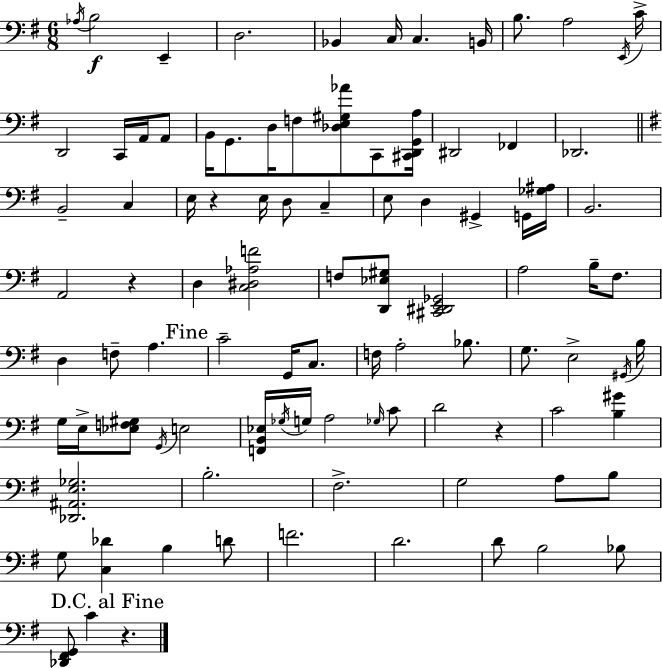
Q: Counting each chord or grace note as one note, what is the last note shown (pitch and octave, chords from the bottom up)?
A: C4